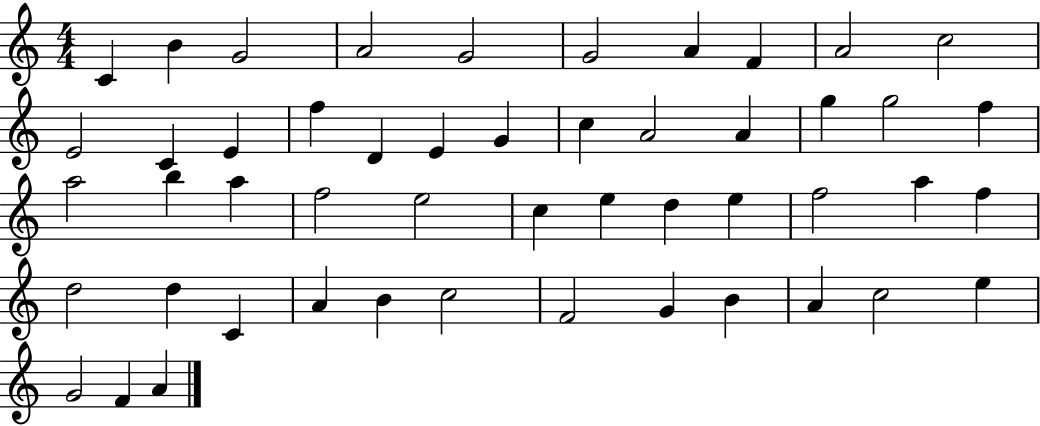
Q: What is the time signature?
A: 4/4